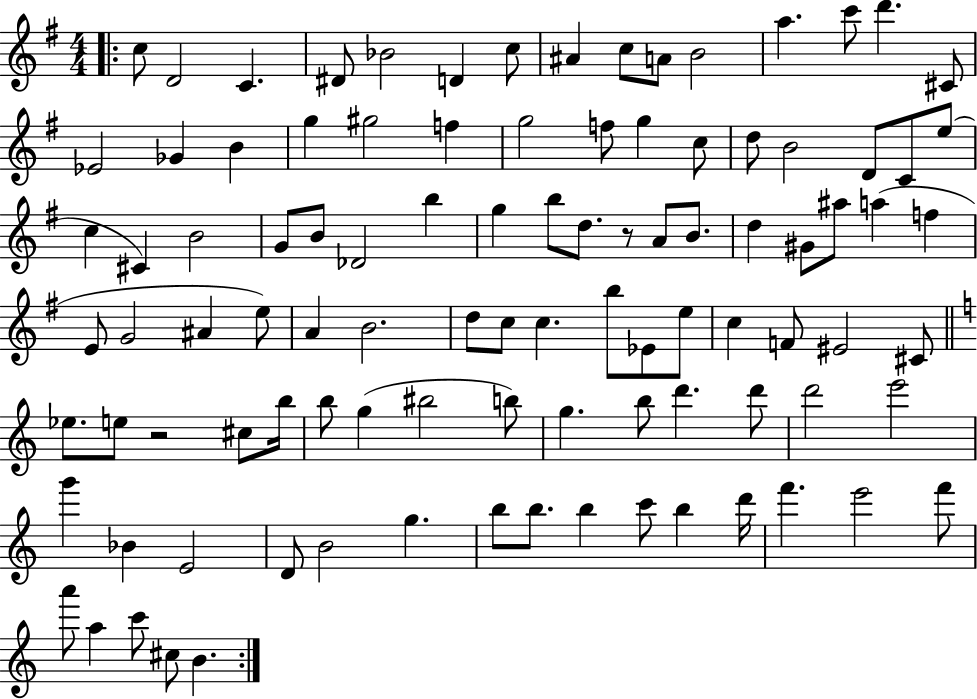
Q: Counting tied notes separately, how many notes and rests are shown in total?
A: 99